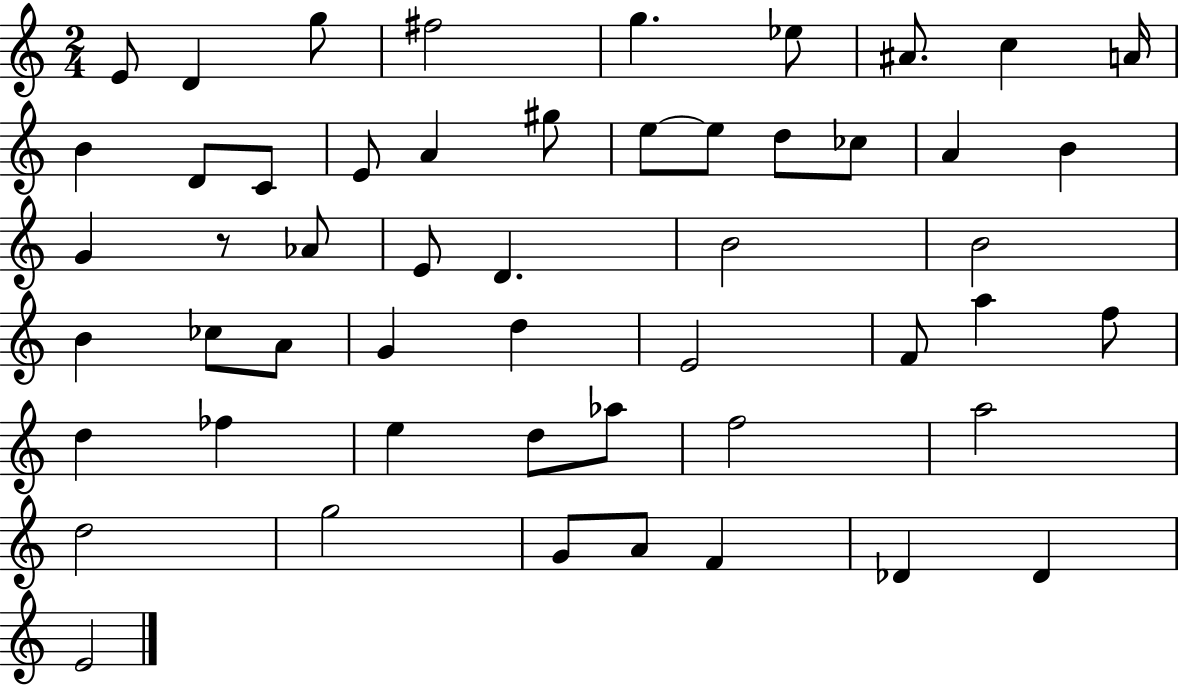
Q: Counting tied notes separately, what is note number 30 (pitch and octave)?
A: A4